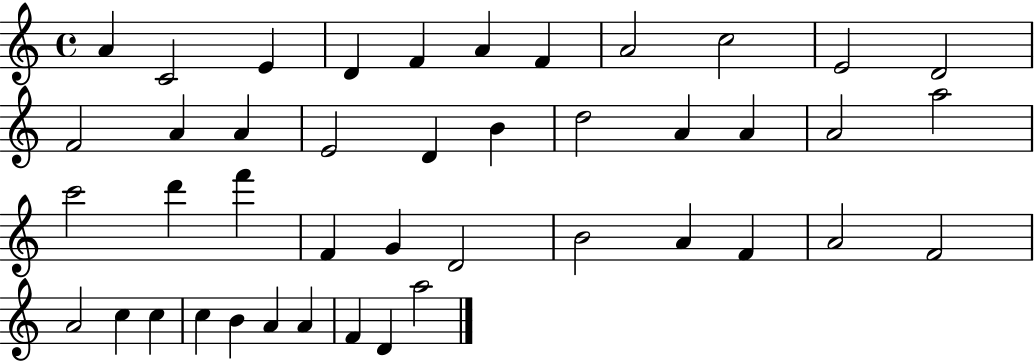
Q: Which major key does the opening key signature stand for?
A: C major